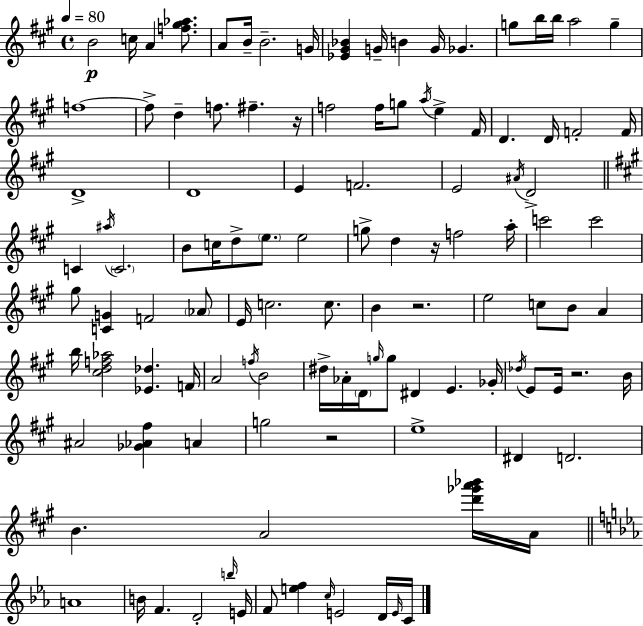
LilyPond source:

{
  \clef treble
  \time 4/4
  \defaultTimeSignature
  \key a \major
  \tempo 4 = 80
  b'2\p c''16 a'4 <f'' gis'' aes''>8. | a'8 b'16-- b'2.-- g'16 | <ees' gis' bes'>4 g'16-- b'4 g'16 ges'4. | g''8 b''16 b''16 a''2 g''4-- | \break f''1~ | f''8-> d''4-- f''8. fis''4.-- r16 | f''2 f''16 g''8 \acciaccatura { a''16 } e''4-> fis'16 | d'4. d'16 f'2-. f'16 | \break d'1-> | d'1 | e'4 f'2. | e'2 \acciaccatura { ais'16 } d'2-> | \break \bar "||" \break \key a \major c'4 \acciaccatura { ais''16 } \parenthesize c'2. | b'8 c''16 d''8-> \parenthesize e''8. e''2 | g''8-> d''4 r16 f''2 a''16-. | c'''2 c'''2 | \break gis''8 <c' g'>4 f'2 \parenthesize aes'8 | e'16 c''2. c''8. | b'4 r2. | e''2 c''8 b'8 a'4 | \break b''16 <cis'' d'' f'' aes''>2 <ees' des''>4. f'16 | a'2 \acciaccatura { f''16 } b'2 | dis''16-> aes'16-. \parenthesize d'16 \grace { g''16 } g''8 dis'4 e'4. ges'16-. | \acciaccatura { des''16 } e'8 e'16 r2. b'16 | \break ais'2 <ges' aes' fis''>4 a'4 | g''2 r2 | e''1-> | dis'4 d'2. | \break b'4. a'2 <d''' ges''' a''' bes'''>16 a'16 | \bar "||" \break \key ees \major a'1 | b'16 f'4. d'2-. \grace { b''16 } e'16 | f'8 <e'' f''>4 \grace { c''16 } e'2 d'16 \grace { e'16 } c'16 | \bar "|."
}